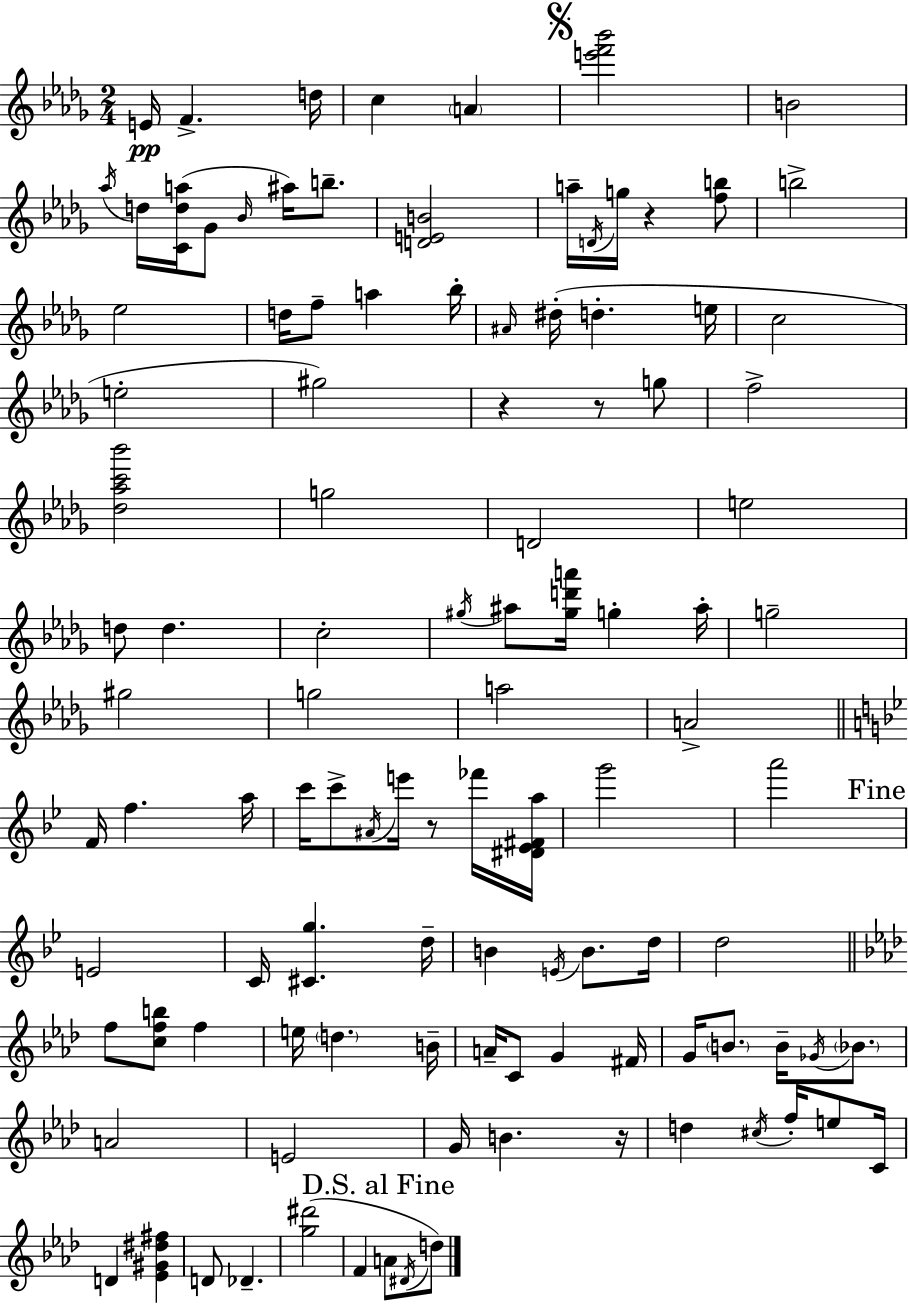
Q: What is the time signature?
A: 2/4